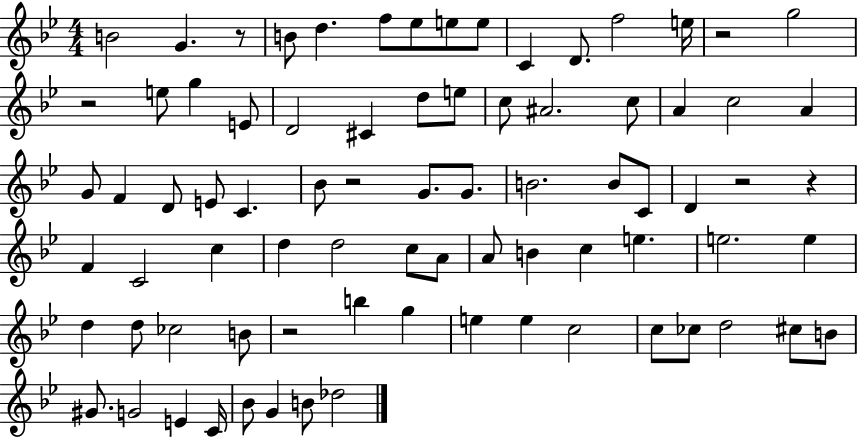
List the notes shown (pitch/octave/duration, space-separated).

B4/h G4/q. R/e B4/e D5/q. F5/e Eb5/e E5/e E5/e C4/q D4/e. F5/h E5/s R/h G5/h R/h E5/e G5/q E4/e D4/h C#4/q D5/e E5/e C5/e A#4/h. C5/e A4/q C5/h A4/q G4/e F4/q D4/e E4/e C4/q. Bb4/e R/h G4/e. G4/e. B4/h. B4/e C4/e D4/q R/h R/q F4/q C4/h C5/q D5/q D5/h C5/e A4/e A4/e B4/q C5/q E5/q. E5/h. E5/q D5/q D5/e Cb5/h B4/e R/h B5/q G5/q E5/q E5/q C5/h C5/e Cb5/e D5/h C#5/e B4/e G#4/e. G4/h E4/q C4/s Bb4/e G4/q B4/e Db5/h